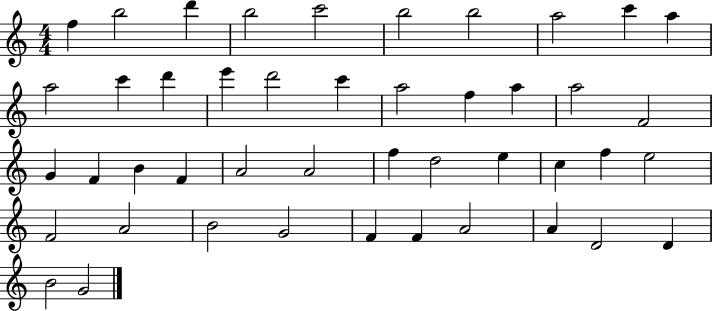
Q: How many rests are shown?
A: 0